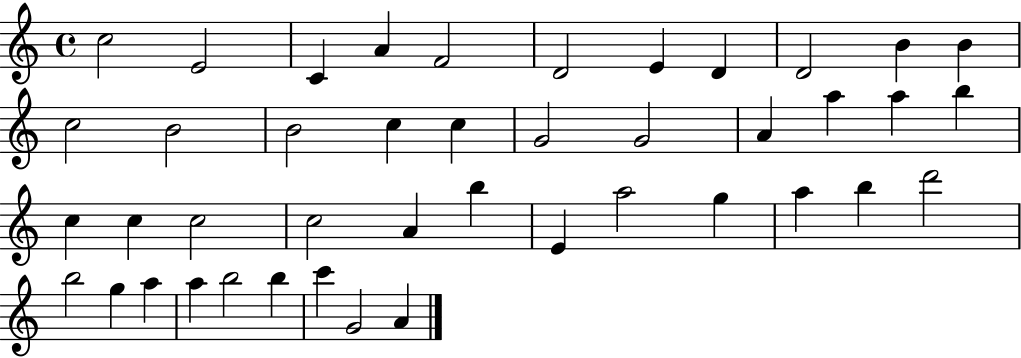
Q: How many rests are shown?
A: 0